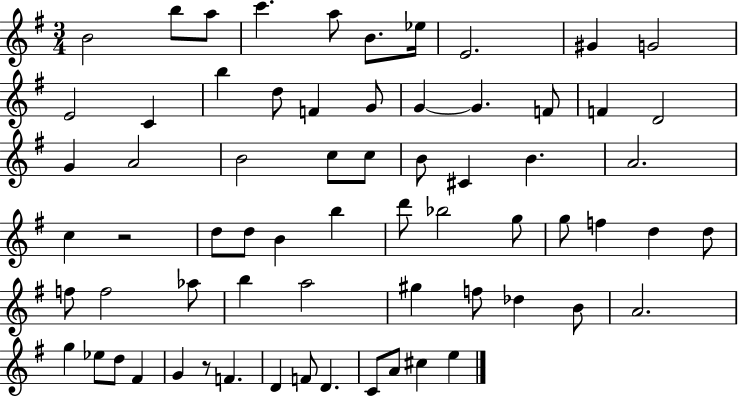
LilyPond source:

{
  \clef treble
  \numericTimeSignature
  \time 3/4
  \key g \major
  b'2 b''8 a''8 | c'''4. a''8 b'8. ees''16 | e'2. | gis'4 g'2 | \break e'2 c'4 | b''4 d''8 f'4 g'8 | g'4~ g'4. f'8 | f'4 d'2 | \break g'4 a'2 | b'2 c''8 c''8 | b'8 cis'4 b'4. | a'2. | \break c''4 r2 | d''8 d''8 b'4 b''4 | d'''8 bes''2 g''8 | g''8 f''4 d''4 d''8 | \break f''8 f''2 aes''8 | b''4 a''2 | gis''4 f''8 des''4 b'8 | a'2. | \break g''4 ees''8 d''8 fis'4 | g'4 r8 f'4. | d'4 f'8 d'4. | c'8 a'8 cis''4 e''4 | \break \bar "|."
}